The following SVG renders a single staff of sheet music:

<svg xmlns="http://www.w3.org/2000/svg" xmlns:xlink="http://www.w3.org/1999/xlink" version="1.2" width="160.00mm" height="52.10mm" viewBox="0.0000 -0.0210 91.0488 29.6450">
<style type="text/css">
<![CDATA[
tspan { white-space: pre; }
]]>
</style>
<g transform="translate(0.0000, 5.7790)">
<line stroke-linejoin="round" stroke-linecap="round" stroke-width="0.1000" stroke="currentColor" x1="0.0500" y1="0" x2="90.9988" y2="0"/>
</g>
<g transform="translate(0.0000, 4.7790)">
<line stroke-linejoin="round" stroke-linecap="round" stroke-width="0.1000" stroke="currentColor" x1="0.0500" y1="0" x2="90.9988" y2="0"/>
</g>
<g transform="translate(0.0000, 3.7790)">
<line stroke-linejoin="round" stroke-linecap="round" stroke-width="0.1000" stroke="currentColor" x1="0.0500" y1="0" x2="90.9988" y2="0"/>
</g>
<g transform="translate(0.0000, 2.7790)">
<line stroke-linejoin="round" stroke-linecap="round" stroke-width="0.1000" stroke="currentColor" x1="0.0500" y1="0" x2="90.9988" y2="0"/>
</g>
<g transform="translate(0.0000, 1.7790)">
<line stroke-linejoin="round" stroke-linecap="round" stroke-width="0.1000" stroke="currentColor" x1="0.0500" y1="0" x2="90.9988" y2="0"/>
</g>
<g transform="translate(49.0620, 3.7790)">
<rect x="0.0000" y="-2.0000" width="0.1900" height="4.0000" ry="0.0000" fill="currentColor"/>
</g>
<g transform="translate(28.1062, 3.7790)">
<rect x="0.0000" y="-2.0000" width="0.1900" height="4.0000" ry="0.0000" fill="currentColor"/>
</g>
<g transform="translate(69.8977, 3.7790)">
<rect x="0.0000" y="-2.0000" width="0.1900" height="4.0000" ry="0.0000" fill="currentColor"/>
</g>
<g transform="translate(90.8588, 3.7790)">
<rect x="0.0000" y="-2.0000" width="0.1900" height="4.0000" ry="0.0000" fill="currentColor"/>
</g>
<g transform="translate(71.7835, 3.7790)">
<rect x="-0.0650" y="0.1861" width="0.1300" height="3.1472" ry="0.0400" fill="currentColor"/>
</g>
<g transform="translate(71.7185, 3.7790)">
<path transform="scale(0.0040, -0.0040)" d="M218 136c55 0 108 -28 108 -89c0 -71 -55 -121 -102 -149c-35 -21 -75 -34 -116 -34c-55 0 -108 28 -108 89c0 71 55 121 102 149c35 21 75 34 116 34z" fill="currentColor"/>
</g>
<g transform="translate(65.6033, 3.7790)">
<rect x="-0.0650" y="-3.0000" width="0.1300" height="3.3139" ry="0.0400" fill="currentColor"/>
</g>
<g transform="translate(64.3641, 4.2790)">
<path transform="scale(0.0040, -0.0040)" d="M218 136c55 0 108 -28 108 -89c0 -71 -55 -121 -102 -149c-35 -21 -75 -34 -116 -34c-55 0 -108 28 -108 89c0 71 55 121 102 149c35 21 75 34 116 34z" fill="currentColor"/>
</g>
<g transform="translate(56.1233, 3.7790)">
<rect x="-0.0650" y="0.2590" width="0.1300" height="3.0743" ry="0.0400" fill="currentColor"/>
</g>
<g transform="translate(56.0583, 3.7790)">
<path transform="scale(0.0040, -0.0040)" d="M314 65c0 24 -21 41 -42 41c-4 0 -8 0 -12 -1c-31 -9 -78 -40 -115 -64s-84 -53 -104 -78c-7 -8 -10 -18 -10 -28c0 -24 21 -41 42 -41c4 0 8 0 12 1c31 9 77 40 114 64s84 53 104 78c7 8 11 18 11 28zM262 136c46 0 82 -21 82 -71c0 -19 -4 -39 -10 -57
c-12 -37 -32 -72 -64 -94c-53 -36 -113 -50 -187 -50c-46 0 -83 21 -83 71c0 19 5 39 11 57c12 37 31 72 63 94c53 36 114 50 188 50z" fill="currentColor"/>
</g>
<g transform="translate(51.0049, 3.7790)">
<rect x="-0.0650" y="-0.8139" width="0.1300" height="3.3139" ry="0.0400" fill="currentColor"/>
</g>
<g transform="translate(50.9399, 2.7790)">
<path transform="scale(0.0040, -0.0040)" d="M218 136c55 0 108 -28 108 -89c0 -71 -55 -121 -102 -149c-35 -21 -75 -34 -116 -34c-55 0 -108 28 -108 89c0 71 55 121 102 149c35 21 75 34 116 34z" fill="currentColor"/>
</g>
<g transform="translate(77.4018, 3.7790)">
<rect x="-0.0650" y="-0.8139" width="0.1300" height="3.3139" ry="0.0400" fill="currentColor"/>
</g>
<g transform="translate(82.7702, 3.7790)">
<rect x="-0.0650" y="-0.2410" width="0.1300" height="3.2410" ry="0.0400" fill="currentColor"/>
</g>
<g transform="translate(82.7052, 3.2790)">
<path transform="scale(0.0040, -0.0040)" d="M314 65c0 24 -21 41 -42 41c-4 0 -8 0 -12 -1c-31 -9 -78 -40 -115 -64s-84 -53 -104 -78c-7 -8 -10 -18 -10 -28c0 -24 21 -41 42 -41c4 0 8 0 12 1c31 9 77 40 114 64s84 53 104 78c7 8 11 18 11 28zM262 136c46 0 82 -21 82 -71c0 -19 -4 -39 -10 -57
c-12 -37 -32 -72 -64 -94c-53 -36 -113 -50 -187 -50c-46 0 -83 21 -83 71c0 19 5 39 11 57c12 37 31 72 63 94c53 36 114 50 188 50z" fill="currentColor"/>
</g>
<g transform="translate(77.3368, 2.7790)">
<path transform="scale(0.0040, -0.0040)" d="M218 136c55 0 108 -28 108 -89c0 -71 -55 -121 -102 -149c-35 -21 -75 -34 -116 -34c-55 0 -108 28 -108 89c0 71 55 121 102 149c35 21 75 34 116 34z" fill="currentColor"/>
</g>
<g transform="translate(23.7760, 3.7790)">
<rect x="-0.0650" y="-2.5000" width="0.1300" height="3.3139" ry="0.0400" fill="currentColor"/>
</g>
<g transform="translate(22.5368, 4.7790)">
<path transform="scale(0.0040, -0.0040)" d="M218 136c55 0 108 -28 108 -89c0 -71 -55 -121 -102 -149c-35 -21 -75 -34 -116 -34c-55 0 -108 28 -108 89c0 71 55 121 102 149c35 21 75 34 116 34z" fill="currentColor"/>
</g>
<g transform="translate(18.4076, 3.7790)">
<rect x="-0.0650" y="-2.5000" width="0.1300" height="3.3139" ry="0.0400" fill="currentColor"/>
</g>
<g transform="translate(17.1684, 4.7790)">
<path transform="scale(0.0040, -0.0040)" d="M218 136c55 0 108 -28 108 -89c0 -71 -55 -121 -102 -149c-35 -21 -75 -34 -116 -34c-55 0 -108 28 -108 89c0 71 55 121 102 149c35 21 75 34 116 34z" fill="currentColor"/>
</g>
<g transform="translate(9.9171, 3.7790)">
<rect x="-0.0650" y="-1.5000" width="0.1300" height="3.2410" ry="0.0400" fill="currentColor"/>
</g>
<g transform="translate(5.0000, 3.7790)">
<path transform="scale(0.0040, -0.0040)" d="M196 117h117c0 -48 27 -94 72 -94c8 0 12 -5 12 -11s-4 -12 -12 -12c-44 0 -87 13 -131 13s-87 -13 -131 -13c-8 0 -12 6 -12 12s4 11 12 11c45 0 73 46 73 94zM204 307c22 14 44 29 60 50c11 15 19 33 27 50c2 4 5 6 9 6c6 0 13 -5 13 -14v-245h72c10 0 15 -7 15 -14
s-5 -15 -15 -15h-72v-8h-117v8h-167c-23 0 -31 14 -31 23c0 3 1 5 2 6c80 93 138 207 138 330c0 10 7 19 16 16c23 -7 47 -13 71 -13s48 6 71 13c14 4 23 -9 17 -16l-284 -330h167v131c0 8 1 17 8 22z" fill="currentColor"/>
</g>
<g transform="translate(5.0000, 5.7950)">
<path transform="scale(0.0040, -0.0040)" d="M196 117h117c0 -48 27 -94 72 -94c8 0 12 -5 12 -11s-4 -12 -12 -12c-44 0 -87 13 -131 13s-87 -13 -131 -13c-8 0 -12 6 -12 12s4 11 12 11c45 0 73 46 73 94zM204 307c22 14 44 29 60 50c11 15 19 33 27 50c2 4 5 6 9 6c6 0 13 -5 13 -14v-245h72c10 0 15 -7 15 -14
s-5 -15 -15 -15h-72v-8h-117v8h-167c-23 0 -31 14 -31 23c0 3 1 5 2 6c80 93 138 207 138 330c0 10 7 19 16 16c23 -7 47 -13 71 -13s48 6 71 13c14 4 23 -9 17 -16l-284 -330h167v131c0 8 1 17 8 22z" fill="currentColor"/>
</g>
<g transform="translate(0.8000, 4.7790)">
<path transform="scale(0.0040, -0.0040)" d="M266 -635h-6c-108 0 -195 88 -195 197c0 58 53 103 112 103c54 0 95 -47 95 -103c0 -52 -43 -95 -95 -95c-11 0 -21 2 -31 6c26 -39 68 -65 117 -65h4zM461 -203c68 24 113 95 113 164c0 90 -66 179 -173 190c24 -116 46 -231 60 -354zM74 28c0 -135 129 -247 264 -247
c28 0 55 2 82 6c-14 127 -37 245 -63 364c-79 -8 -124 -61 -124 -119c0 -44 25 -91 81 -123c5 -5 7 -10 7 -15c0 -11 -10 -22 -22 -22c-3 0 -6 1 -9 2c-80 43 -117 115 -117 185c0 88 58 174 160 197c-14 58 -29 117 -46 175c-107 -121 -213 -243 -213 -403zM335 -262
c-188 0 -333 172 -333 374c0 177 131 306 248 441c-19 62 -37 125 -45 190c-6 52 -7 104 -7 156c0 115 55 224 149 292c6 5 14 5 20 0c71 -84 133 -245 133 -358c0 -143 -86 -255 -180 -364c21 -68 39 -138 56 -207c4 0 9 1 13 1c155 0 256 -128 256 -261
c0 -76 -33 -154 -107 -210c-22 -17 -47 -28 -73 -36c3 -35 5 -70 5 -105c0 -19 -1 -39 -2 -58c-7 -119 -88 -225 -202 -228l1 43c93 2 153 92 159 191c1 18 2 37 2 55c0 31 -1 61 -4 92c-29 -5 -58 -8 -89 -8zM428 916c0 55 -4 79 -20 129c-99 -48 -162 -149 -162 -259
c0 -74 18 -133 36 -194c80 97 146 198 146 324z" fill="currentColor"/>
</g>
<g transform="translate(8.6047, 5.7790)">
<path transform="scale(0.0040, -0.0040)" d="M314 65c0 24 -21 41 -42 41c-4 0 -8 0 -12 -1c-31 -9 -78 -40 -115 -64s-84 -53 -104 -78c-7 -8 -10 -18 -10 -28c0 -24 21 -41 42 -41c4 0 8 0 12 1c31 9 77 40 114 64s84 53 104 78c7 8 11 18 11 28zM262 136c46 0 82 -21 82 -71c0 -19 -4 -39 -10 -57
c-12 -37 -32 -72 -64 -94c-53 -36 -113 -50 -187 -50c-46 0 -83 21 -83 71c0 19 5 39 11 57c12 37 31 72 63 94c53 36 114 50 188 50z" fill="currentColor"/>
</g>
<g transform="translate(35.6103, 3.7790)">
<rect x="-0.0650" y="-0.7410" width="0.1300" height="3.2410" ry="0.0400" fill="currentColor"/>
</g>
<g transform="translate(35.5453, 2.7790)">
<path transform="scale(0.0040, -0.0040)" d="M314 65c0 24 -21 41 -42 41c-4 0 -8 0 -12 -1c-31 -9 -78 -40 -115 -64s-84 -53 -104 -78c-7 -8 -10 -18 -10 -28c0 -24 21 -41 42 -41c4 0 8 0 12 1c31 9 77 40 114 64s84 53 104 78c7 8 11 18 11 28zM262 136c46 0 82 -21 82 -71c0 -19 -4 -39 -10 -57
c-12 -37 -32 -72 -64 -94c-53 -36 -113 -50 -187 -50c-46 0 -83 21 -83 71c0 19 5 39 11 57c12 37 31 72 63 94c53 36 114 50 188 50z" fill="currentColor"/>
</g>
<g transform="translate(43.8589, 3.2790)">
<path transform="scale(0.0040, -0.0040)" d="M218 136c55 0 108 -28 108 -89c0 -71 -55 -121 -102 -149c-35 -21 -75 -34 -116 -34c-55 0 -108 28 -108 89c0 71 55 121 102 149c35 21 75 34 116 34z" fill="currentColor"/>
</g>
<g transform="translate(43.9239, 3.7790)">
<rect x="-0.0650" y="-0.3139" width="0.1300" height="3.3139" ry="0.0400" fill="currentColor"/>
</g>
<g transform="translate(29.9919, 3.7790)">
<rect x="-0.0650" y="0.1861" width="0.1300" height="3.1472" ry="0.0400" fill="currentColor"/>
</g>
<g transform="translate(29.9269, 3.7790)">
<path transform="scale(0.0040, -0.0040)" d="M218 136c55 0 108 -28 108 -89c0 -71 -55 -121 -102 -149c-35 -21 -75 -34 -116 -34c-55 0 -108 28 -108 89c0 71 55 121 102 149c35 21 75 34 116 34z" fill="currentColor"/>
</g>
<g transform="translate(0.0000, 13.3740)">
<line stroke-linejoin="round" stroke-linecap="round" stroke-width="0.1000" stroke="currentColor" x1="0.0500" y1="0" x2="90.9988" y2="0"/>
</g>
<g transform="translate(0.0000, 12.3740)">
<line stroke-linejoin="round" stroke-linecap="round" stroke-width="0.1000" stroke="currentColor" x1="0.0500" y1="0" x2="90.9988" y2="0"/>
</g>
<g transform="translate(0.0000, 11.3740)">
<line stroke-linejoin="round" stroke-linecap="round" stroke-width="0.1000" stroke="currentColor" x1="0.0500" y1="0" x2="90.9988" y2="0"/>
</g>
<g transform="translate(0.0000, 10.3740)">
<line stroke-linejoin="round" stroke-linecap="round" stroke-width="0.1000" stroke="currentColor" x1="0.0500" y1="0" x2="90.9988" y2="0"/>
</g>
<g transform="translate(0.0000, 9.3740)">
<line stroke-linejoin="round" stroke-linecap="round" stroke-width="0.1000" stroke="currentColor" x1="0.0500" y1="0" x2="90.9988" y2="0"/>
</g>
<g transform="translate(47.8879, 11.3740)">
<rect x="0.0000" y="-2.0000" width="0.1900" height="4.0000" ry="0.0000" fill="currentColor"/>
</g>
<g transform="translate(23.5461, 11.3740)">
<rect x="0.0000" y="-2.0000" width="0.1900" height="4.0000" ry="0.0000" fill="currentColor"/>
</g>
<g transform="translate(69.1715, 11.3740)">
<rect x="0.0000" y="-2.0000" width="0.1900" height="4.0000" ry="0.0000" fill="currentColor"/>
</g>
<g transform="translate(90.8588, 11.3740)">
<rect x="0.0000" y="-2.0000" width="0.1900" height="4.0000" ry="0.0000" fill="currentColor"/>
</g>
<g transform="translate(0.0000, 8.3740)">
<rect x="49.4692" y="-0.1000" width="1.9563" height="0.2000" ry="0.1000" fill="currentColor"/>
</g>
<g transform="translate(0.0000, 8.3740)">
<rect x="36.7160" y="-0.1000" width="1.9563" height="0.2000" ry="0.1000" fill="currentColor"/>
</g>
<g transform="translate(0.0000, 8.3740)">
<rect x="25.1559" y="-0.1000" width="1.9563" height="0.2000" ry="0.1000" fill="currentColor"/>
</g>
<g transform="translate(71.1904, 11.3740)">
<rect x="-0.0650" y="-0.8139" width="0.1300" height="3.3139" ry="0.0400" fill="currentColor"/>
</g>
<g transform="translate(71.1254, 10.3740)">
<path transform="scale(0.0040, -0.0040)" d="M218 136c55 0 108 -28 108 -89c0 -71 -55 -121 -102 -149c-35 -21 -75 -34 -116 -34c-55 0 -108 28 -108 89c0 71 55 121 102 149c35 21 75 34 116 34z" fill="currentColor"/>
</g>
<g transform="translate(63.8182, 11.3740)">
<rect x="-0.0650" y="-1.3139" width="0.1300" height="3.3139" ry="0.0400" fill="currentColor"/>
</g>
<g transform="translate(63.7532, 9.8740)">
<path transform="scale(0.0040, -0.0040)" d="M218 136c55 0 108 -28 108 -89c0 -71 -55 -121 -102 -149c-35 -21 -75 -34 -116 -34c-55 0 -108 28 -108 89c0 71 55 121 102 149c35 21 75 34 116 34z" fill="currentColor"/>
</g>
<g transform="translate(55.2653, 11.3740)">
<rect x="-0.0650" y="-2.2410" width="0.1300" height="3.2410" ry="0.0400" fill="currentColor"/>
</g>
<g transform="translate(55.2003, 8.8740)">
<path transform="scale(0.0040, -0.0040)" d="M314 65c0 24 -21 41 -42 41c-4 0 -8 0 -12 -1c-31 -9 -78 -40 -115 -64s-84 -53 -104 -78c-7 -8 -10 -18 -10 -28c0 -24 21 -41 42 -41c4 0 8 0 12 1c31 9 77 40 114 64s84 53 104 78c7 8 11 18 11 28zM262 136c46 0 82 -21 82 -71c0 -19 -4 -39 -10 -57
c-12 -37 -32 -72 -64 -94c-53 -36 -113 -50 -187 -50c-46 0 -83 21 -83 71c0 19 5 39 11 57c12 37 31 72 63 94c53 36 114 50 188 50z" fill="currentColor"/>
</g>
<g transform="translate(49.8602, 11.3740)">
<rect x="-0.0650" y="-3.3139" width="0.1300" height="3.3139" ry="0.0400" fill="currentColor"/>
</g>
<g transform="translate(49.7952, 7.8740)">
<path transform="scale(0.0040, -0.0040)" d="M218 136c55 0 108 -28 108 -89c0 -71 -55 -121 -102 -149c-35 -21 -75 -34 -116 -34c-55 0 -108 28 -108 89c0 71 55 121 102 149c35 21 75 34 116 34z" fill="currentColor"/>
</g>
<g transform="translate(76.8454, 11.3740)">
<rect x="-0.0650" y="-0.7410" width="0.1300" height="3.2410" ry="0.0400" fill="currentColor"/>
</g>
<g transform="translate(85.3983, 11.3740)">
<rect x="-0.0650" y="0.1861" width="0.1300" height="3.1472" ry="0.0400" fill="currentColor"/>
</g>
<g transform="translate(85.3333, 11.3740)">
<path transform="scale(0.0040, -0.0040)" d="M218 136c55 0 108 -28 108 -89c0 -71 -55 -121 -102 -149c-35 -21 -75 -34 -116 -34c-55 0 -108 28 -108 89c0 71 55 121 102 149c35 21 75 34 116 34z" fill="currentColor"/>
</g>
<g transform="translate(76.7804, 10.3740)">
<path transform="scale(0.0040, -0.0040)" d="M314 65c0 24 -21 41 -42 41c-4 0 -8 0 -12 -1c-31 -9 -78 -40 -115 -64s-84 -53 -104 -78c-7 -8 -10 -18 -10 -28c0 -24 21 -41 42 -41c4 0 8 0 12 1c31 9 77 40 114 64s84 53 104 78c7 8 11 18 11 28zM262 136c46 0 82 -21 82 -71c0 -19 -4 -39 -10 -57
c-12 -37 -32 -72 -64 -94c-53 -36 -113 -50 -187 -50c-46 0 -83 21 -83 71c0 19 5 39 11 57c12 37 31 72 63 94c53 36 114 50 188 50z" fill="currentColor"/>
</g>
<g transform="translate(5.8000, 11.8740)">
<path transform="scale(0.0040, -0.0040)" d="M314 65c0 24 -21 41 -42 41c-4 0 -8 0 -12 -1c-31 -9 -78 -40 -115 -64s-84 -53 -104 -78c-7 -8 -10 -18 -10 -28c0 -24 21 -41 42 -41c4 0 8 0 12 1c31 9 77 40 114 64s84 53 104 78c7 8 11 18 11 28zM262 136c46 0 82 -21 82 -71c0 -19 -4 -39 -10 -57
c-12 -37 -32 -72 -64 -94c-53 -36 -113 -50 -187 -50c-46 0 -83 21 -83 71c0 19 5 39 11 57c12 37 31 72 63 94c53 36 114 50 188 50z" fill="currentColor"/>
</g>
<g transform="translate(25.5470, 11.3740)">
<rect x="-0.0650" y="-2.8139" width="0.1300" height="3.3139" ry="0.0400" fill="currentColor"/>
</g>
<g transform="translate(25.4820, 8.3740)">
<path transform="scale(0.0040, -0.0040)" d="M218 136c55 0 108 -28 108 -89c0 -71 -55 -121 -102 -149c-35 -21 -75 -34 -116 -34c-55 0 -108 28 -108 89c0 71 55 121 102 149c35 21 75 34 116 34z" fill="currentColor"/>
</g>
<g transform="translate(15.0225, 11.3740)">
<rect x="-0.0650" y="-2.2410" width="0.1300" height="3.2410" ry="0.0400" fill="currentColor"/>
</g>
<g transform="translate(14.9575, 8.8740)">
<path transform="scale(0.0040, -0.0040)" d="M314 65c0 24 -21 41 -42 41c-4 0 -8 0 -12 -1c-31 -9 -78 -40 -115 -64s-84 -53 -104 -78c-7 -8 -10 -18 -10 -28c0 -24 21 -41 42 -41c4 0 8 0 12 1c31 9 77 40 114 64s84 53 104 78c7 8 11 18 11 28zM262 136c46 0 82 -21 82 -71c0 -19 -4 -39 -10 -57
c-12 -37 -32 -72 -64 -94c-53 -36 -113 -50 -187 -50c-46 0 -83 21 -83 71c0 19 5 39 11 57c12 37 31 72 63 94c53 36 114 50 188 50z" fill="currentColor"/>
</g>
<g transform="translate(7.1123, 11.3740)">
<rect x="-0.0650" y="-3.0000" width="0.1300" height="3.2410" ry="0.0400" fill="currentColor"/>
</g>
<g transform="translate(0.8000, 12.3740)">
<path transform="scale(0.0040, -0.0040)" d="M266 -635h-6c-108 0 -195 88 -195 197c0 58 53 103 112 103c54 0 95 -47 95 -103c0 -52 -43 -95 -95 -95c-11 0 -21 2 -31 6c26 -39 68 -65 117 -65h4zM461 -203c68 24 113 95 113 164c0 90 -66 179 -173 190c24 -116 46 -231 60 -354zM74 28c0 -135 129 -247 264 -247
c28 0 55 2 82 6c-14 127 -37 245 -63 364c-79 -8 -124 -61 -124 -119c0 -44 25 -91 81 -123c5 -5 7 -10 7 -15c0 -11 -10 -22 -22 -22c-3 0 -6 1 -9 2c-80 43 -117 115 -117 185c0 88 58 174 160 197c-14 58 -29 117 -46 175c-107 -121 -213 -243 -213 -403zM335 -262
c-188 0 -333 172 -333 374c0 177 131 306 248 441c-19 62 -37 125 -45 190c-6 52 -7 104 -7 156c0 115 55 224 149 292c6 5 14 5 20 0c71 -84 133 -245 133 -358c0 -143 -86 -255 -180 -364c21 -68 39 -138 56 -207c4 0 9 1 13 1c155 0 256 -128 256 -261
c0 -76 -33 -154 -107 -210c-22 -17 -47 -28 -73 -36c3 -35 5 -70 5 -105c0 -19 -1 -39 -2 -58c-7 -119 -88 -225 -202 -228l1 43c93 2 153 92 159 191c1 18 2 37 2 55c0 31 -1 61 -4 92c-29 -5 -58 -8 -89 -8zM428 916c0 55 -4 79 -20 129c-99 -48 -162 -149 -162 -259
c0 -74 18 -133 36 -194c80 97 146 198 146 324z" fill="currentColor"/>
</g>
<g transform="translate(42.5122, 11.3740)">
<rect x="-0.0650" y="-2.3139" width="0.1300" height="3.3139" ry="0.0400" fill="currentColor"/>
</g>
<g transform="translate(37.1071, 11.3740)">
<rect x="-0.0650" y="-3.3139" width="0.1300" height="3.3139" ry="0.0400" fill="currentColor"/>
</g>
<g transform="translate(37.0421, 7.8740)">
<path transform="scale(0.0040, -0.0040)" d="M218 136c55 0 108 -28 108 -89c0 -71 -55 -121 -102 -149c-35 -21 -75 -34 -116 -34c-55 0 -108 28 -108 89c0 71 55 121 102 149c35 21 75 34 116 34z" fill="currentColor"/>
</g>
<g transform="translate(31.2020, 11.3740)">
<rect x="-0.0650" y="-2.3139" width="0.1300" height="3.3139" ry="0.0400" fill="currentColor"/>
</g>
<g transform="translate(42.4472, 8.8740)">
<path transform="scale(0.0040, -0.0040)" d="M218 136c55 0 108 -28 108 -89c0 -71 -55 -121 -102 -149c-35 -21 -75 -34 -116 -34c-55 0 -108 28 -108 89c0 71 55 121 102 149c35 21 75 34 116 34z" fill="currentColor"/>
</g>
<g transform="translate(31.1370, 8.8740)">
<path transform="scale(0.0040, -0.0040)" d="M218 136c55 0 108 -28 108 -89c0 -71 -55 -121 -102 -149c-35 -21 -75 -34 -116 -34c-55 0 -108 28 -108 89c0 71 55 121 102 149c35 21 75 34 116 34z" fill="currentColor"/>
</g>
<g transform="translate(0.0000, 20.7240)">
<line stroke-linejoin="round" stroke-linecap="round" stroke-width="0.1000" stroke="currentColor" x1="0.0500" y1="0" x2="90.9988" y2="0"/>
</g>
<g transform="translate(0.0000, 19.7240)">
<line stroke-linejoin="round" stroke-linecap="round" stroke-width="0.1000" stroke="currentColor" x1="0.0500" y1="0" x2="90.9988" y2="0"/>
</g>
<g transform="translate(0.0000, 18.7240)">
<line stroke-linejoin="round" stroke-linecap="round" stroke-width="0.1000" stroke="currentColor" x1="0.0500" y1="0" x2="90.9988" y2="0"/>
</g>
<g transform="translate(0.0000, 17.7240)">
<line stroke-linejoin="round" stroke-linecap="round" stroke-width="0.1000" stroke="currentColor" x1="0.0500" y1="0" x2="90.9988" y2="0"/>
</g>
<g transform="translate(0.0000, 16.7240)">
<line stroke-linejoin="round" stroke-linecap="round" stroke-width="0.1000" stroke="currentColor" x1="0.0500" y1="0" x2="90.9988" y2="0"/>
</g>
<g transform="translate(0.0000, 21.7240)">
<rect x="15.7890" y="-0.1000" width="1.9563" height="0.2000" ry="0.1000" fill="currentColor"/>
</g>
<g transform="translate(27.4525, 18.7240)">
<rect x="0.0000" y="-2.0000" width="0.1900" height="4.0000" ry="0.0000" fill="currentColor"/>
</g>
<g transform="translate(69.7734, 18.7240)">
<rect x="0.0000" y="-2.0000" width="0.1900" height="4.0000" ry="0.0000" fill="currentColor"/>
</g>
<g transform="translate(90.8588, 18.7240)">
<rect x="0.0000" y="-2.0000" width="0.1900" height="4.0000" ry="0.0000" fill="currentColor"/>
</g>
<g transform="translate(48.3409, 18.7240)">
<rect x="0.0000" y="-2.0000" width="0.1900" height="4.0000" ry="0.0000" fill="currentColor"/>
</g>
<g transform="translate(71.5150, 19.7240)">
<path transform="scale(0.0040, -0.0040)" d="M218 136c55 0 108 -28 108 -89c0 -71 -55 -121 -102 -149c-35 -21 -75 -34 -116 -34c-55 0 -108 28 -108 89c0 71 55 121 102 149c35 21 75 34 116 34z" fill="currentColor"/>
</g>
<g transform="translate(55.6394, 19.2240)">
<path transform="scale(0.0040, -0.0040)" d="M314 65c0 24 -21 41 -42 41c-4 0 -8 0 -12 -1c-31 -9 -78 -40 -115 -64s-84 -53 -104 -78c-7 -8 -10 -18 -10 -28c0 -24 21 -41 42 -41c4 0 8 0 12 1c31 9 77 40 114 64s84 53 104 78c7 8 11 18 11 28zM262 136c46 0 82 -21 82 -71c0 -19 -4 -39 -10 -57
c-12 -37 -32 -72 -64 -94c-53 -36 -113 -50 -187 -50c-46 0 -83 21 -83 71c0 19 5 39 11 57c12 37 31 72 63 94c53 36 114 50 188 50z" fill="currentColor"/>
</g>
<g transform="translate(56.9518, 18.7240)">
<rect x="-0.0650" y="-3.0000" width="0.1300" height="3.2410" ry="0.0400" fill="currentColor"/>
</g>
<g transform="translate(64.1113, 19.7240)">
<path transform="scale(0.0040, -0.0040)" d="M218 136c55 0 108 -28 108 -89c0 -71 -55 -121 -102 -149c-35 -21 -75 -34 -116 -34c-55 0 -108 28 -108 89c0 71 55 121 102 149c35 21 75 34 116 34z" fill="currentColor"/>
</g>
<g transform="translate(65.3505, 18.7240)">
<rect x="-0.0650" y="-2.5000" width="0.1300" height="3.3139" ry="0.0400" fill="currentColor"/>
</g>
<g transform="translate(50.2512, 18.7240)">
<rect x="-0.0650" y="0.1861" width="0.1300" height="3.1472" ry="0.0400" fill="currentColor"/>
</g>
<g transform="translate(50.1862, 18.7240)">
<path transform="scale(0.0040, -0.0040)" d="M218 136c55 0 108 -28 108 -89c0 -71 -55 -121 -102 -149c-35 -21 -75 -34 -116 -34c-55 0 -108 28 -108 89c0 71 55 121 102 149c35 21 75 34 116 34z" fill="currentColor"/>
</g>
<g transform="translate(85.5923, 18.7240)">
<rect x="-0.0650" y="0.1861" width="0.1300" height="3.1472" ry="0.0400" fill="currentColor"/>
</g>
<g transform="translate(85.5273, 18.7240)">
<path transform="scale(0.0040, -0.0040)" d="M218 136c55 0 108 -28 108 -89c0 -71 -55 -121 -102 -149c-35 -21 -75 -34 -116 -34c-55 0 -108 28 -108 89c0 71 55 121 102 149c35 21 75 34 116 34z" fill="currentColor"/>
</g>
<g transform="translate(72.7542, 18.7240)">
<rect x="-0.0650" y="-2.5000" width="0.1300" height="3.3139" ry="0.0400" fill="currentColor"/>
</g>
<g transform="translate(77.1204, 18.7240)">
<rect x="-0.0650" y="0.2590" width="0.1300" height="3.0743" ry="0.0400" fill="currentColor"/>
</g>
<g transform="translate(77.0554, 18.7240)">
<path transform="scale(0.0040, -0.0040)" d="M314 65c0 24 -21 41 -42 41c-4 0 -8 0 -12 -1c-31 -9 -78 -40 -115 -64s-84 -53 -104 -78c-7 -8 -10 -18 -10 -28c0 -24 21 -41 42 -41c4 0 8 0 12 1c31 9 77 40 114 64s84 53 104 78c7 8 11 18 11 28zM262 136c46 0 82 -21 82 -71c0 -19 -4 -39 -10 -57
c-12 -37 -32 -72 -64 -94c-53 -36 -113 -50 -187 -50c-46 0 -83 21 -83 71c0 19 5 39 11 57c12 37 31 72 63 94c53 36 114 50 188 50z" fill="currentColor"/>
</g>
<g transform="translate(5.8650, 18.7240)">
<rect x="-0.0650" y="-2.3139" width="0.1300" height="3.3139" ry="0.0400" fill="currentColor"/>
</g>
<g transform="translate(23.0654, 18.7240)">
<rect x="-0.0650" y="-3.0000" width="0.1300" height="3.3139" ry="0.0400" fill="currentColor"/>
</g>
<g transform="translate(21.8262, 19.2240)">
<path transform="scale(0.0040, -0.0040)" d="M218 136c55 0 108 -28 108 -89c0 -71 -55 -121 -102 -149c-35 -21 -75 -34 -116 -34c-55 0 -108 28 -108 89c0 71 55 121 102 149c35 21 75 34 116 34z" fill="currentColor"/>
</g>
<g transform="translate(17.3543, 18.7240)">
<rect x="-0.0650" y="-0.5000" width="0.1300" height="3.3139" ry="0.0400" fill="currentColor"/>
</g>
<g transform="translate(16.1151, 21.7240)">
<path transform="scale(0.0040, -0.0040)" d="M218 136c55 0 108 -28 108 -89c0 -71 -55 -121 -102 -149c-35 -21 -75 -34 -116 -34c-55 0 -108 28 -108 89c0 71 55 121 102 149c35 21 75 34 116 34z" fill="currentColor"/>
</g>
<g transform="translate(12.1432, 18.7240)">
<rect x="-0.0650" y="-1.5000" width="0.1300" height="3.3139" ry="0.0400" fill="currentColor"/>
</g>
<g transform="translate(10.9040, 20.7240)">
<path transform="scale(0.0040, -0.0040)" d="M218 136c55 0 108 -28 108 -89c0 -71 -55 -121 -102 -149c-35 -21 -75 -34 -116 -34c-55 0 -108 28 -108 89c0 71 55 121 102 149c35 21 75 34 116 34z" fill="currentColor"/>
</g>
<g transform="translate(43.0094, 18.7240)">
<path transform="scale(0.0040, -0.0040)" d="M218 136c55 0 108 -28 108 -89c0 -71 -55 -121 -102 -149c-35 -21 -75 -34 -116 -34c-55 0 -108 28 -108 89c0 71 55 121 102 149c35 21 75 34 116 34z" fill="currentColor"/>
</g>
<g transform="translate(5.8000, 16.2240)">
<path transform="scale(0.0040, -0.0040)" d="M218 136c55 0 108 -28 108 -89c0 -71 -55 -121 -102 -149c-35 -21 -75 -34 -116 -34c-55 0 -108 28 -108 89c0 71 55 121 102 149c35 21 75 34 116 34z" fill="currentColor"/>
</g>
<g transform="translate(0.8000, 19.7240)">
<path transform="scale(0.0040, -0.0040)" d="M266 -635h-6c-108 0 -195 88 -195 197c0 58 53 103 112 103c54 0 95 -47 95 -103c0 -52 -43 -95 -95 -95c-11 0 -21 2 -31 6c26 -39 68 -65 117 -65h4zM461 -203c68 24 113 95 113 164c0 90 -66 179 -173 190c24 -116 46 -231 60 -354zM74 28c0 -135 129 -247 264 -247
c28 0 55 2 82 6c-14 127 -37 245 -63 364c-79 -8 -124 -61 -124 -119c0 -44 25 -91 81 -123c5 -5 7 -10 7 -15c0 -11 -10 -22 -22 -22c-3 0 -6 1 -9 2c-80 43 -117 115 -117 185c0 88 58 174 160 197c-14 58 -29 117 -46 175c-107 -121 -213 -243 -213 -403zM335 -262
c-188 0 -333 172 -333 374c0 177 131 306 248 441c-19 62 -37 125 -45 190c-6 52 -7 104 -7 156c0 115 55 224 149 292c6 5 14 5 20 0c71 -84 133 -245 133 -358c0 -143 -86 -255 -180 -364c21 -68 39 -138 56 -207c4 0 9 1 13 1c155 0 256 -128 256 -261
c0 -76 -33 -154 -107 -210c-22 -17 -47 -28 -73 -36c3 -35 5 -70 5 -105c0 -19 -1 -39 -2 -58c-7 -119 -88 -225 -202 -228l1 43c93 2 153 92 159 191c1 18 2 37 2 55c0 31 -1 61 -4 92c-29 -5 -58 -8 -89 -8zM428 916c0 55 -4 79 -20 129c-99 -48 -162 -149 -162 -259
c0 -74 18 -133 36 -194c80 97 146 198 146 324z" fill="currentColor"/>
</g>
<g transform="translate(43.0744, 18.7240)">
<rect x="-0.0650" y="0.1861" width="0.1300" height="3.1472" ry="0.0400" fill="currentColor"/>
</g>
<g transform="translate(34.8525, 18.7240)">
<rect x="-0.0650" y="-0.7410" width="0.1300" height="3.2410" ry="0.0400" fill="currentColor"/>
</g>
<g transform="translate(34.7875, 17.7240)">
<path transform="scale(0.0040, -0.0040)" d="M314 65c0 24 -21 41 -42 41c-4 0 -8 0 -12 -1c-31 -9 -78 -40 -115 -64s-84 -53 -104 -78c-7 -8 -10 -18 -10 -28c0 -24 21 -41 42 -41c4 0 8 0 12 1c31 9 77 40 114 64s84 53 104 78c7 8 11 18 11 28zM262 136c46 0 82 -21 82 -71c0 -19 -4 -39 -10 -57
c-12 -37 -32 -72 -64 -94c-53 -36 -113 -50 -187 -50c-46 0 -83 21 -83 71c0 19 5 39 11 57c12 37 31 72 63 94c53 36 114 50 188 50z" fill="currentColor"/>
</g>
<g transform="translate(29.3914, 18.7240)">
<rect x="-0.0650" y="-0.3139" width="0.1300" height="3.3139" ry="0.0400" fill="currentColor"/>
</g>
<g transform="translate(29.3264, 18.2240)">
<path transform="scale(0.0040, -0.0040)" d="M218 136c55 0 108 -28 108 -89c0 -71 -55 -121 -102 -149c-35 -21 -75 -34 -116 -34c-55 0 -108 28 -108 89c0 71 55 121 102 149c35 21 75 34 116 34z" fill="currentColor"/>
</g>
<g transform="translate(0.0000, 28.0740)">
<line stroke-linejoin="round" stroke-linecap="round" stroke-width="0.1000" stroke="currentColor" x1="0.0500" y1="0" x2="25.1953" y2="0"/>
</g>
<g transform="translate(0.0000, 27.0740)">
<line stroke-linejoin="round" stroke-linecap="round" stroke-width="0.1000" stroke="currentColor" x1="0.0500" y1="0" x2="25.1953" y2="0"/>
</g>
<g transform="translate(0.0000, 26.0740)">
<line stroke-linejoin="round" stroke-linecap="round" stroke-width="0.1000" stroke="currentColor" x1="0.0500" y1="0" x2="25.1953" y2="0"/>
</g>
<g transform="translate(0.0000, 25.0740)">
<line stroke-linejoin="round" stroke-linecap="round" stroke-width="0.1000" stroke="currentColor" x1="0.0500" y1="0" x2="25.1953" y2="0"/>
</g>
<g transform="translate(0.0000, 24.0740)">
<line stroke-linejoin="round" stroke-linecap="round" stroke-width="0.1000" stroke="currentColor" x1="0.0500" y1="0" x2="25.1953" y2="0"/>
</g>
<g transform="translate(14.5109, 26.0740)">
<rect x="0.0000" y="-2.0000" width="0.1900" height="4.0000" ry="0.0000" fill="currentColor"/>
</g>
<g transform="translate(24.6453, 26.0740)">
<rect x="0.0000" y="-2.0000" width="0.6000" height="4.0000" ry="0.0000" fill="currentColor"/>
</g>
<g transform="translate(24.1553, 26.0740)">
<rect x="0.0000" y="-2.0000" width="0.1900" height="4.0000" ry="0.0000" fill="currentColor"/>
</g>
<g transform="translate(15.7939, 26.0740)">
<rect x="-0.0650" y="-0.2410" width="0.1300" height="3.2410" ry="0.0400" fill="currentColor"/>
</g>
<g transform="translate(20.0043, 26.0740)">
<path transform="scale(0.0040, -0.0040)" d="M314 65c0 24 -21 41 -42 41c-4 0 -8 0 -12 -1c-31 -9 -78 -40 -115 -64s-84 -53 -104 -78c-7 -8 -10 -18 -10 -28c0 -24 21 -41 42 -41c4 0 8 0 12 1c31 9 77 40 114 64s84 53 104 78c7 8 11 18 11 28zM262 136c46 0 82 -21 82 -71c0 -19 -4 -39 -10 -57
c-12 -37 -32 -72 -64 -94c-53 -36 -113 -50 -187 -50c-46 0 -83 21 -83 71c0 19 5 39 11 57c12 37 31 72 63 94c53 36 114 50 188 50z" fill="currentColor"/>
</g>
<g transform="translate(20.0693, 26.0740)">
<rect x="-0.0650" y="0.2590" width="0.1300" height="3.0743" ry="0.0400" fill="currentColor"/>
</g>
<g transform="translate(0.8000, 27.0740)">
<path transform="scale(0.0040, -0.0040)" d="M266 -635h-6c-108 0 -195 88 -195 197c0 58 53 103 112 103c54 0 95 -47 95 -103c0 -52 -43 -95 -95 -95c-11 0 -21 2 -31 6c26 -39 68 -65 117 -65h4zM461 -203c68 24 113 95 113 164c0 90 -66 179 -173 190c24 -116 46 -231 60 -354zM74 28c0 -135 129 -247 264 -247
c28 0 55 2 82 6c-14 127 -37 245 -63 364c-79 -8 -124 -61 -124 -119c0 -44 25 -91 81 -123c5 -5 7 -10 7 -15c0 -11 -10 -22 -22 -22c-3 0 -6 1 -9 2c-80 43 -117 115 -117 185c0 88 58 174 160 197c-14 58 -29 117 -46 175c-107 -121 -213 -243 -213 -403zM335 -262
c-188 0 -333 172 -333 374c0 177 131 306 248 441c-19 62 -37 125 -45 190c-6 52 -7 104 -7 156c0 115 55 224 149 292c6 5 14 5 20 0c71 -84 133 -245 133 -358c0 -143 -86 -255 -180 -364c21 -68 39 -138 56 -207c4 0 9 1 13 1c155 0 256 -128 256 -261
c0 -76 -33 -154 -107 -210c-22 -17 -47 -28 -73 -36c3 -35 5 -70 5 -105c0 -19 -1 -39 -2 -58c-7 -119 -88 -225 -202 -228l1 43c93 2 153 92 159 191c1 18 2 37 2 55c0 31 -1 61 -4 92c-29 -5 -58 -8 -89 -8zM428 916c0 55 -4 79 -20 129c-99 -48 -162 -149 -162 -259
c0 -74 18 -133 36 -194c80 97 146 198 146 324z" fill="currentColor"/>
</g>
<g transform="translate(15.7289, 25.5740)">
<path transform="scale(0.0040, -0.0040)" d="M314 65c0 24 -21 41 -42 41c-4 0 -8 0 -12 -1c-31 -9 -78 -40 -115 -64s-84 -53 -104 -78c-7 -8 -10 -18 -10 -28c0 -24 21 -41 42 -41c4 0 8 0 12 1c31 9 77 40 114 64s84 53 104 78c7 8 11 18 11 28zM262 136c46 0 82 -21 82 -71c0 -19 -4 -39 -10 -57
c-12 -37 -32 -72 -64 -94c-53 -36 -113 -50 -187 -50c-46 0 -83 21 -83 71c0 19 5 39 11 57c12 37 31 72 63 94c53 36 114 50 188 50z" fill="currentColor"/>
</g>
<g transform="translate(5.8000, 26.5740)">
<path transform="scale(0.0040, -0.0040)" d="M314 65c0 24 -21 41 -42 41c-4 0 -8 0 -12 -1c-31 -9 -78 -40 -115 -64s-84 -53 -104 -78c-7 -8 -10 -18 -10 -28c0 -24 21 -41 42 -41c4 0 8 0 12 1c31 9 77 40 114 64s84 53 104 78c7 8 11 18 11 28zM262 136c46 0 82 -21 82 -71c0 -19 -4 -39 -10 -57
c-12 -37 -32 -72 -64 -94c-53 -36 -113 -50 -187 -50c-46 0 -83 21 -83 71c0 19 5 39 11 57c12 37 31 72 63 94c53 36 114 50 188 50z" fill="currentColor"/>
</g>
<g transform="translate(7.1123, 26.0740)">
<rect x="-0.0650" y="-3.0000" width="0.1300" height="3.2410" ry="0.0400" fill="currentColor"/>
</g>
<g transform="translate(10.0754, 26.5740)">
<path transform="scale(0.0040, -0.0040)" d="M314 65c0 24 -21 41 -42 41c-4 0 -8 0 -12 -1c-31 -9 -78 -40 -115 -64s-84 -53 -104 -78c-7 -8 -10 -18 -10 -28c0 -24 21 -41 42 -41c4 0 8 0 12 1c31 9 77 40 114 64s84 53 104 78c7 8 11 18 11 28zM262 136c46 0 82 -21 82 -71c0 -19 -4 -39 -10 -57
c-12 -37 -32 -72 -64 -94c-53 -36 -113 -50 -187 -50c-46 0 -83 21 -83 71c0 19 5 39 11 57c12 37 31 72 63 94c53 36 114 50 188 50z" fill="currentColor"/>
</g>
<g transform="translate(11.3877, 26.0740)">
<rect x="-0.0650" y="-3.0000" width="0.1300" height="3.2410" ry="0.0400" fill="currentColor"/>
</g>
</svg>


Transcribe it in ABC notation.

X:1
T:
M:4/4
L:1/8
K:C
E4 G2 G2 | B2 d4 c2 | d2 B4 A2 | B2 d2 c4 |
A4 g4 | a2 g2 b2 g2 | b2 g4 e2 | d2 d4 B2 |
g2 E2 C2 A2 | c2 d4 B2 | B2 A4 G2 | G2 B4 B2 |
A4 A4 | c4 B4 |]